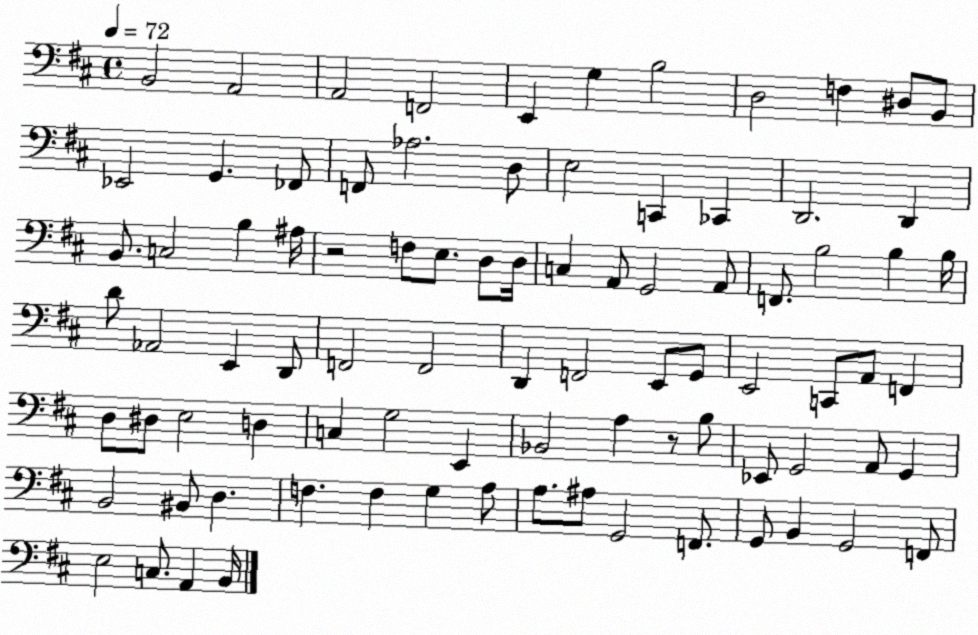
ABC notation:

X:1
T:
M:C
L:1/8
Q:1/4=72
K:D clef=bass
B,,4 A,,4 | A,,4 =F,,4 | E,,2 G,2 B,4 | D,4 =F,2 ^D, B,, |
_E,,4 G,,3 _F,, | =F,, _A,6 D, | E,4 =C,,2 _C,,2 | D,,6 D,,2 |
B,,3/2 =C,4 B,2 ^A,/2 | z4 =F, E,3/2 D, D,/2 | =C,2 A,, G,,4 A,, | =F,,3/2 B,4 B,2 B,/2 |
D _A,,4 E,,2 D,, | =F,,4 =F,,4 | D,,2 =F,,4 E,, G,, | E,,4 =C,, A,, =F,,2 |
D, ^D, E,4 =D,2 | =C,2 G,4 E,,2 | _B,,4 A,2 z =B, | _E,, G,,4 A,, G,,2 |
B,,4 ^B,, D,3 | =F,3 =F,2 G,2 A, | A,3/2 ^A, G,,4 =F,,3/2 | G,, B,,2 G,,4 =F,, |
E,4 =C,3/2 A,,2 B,,/2 |]